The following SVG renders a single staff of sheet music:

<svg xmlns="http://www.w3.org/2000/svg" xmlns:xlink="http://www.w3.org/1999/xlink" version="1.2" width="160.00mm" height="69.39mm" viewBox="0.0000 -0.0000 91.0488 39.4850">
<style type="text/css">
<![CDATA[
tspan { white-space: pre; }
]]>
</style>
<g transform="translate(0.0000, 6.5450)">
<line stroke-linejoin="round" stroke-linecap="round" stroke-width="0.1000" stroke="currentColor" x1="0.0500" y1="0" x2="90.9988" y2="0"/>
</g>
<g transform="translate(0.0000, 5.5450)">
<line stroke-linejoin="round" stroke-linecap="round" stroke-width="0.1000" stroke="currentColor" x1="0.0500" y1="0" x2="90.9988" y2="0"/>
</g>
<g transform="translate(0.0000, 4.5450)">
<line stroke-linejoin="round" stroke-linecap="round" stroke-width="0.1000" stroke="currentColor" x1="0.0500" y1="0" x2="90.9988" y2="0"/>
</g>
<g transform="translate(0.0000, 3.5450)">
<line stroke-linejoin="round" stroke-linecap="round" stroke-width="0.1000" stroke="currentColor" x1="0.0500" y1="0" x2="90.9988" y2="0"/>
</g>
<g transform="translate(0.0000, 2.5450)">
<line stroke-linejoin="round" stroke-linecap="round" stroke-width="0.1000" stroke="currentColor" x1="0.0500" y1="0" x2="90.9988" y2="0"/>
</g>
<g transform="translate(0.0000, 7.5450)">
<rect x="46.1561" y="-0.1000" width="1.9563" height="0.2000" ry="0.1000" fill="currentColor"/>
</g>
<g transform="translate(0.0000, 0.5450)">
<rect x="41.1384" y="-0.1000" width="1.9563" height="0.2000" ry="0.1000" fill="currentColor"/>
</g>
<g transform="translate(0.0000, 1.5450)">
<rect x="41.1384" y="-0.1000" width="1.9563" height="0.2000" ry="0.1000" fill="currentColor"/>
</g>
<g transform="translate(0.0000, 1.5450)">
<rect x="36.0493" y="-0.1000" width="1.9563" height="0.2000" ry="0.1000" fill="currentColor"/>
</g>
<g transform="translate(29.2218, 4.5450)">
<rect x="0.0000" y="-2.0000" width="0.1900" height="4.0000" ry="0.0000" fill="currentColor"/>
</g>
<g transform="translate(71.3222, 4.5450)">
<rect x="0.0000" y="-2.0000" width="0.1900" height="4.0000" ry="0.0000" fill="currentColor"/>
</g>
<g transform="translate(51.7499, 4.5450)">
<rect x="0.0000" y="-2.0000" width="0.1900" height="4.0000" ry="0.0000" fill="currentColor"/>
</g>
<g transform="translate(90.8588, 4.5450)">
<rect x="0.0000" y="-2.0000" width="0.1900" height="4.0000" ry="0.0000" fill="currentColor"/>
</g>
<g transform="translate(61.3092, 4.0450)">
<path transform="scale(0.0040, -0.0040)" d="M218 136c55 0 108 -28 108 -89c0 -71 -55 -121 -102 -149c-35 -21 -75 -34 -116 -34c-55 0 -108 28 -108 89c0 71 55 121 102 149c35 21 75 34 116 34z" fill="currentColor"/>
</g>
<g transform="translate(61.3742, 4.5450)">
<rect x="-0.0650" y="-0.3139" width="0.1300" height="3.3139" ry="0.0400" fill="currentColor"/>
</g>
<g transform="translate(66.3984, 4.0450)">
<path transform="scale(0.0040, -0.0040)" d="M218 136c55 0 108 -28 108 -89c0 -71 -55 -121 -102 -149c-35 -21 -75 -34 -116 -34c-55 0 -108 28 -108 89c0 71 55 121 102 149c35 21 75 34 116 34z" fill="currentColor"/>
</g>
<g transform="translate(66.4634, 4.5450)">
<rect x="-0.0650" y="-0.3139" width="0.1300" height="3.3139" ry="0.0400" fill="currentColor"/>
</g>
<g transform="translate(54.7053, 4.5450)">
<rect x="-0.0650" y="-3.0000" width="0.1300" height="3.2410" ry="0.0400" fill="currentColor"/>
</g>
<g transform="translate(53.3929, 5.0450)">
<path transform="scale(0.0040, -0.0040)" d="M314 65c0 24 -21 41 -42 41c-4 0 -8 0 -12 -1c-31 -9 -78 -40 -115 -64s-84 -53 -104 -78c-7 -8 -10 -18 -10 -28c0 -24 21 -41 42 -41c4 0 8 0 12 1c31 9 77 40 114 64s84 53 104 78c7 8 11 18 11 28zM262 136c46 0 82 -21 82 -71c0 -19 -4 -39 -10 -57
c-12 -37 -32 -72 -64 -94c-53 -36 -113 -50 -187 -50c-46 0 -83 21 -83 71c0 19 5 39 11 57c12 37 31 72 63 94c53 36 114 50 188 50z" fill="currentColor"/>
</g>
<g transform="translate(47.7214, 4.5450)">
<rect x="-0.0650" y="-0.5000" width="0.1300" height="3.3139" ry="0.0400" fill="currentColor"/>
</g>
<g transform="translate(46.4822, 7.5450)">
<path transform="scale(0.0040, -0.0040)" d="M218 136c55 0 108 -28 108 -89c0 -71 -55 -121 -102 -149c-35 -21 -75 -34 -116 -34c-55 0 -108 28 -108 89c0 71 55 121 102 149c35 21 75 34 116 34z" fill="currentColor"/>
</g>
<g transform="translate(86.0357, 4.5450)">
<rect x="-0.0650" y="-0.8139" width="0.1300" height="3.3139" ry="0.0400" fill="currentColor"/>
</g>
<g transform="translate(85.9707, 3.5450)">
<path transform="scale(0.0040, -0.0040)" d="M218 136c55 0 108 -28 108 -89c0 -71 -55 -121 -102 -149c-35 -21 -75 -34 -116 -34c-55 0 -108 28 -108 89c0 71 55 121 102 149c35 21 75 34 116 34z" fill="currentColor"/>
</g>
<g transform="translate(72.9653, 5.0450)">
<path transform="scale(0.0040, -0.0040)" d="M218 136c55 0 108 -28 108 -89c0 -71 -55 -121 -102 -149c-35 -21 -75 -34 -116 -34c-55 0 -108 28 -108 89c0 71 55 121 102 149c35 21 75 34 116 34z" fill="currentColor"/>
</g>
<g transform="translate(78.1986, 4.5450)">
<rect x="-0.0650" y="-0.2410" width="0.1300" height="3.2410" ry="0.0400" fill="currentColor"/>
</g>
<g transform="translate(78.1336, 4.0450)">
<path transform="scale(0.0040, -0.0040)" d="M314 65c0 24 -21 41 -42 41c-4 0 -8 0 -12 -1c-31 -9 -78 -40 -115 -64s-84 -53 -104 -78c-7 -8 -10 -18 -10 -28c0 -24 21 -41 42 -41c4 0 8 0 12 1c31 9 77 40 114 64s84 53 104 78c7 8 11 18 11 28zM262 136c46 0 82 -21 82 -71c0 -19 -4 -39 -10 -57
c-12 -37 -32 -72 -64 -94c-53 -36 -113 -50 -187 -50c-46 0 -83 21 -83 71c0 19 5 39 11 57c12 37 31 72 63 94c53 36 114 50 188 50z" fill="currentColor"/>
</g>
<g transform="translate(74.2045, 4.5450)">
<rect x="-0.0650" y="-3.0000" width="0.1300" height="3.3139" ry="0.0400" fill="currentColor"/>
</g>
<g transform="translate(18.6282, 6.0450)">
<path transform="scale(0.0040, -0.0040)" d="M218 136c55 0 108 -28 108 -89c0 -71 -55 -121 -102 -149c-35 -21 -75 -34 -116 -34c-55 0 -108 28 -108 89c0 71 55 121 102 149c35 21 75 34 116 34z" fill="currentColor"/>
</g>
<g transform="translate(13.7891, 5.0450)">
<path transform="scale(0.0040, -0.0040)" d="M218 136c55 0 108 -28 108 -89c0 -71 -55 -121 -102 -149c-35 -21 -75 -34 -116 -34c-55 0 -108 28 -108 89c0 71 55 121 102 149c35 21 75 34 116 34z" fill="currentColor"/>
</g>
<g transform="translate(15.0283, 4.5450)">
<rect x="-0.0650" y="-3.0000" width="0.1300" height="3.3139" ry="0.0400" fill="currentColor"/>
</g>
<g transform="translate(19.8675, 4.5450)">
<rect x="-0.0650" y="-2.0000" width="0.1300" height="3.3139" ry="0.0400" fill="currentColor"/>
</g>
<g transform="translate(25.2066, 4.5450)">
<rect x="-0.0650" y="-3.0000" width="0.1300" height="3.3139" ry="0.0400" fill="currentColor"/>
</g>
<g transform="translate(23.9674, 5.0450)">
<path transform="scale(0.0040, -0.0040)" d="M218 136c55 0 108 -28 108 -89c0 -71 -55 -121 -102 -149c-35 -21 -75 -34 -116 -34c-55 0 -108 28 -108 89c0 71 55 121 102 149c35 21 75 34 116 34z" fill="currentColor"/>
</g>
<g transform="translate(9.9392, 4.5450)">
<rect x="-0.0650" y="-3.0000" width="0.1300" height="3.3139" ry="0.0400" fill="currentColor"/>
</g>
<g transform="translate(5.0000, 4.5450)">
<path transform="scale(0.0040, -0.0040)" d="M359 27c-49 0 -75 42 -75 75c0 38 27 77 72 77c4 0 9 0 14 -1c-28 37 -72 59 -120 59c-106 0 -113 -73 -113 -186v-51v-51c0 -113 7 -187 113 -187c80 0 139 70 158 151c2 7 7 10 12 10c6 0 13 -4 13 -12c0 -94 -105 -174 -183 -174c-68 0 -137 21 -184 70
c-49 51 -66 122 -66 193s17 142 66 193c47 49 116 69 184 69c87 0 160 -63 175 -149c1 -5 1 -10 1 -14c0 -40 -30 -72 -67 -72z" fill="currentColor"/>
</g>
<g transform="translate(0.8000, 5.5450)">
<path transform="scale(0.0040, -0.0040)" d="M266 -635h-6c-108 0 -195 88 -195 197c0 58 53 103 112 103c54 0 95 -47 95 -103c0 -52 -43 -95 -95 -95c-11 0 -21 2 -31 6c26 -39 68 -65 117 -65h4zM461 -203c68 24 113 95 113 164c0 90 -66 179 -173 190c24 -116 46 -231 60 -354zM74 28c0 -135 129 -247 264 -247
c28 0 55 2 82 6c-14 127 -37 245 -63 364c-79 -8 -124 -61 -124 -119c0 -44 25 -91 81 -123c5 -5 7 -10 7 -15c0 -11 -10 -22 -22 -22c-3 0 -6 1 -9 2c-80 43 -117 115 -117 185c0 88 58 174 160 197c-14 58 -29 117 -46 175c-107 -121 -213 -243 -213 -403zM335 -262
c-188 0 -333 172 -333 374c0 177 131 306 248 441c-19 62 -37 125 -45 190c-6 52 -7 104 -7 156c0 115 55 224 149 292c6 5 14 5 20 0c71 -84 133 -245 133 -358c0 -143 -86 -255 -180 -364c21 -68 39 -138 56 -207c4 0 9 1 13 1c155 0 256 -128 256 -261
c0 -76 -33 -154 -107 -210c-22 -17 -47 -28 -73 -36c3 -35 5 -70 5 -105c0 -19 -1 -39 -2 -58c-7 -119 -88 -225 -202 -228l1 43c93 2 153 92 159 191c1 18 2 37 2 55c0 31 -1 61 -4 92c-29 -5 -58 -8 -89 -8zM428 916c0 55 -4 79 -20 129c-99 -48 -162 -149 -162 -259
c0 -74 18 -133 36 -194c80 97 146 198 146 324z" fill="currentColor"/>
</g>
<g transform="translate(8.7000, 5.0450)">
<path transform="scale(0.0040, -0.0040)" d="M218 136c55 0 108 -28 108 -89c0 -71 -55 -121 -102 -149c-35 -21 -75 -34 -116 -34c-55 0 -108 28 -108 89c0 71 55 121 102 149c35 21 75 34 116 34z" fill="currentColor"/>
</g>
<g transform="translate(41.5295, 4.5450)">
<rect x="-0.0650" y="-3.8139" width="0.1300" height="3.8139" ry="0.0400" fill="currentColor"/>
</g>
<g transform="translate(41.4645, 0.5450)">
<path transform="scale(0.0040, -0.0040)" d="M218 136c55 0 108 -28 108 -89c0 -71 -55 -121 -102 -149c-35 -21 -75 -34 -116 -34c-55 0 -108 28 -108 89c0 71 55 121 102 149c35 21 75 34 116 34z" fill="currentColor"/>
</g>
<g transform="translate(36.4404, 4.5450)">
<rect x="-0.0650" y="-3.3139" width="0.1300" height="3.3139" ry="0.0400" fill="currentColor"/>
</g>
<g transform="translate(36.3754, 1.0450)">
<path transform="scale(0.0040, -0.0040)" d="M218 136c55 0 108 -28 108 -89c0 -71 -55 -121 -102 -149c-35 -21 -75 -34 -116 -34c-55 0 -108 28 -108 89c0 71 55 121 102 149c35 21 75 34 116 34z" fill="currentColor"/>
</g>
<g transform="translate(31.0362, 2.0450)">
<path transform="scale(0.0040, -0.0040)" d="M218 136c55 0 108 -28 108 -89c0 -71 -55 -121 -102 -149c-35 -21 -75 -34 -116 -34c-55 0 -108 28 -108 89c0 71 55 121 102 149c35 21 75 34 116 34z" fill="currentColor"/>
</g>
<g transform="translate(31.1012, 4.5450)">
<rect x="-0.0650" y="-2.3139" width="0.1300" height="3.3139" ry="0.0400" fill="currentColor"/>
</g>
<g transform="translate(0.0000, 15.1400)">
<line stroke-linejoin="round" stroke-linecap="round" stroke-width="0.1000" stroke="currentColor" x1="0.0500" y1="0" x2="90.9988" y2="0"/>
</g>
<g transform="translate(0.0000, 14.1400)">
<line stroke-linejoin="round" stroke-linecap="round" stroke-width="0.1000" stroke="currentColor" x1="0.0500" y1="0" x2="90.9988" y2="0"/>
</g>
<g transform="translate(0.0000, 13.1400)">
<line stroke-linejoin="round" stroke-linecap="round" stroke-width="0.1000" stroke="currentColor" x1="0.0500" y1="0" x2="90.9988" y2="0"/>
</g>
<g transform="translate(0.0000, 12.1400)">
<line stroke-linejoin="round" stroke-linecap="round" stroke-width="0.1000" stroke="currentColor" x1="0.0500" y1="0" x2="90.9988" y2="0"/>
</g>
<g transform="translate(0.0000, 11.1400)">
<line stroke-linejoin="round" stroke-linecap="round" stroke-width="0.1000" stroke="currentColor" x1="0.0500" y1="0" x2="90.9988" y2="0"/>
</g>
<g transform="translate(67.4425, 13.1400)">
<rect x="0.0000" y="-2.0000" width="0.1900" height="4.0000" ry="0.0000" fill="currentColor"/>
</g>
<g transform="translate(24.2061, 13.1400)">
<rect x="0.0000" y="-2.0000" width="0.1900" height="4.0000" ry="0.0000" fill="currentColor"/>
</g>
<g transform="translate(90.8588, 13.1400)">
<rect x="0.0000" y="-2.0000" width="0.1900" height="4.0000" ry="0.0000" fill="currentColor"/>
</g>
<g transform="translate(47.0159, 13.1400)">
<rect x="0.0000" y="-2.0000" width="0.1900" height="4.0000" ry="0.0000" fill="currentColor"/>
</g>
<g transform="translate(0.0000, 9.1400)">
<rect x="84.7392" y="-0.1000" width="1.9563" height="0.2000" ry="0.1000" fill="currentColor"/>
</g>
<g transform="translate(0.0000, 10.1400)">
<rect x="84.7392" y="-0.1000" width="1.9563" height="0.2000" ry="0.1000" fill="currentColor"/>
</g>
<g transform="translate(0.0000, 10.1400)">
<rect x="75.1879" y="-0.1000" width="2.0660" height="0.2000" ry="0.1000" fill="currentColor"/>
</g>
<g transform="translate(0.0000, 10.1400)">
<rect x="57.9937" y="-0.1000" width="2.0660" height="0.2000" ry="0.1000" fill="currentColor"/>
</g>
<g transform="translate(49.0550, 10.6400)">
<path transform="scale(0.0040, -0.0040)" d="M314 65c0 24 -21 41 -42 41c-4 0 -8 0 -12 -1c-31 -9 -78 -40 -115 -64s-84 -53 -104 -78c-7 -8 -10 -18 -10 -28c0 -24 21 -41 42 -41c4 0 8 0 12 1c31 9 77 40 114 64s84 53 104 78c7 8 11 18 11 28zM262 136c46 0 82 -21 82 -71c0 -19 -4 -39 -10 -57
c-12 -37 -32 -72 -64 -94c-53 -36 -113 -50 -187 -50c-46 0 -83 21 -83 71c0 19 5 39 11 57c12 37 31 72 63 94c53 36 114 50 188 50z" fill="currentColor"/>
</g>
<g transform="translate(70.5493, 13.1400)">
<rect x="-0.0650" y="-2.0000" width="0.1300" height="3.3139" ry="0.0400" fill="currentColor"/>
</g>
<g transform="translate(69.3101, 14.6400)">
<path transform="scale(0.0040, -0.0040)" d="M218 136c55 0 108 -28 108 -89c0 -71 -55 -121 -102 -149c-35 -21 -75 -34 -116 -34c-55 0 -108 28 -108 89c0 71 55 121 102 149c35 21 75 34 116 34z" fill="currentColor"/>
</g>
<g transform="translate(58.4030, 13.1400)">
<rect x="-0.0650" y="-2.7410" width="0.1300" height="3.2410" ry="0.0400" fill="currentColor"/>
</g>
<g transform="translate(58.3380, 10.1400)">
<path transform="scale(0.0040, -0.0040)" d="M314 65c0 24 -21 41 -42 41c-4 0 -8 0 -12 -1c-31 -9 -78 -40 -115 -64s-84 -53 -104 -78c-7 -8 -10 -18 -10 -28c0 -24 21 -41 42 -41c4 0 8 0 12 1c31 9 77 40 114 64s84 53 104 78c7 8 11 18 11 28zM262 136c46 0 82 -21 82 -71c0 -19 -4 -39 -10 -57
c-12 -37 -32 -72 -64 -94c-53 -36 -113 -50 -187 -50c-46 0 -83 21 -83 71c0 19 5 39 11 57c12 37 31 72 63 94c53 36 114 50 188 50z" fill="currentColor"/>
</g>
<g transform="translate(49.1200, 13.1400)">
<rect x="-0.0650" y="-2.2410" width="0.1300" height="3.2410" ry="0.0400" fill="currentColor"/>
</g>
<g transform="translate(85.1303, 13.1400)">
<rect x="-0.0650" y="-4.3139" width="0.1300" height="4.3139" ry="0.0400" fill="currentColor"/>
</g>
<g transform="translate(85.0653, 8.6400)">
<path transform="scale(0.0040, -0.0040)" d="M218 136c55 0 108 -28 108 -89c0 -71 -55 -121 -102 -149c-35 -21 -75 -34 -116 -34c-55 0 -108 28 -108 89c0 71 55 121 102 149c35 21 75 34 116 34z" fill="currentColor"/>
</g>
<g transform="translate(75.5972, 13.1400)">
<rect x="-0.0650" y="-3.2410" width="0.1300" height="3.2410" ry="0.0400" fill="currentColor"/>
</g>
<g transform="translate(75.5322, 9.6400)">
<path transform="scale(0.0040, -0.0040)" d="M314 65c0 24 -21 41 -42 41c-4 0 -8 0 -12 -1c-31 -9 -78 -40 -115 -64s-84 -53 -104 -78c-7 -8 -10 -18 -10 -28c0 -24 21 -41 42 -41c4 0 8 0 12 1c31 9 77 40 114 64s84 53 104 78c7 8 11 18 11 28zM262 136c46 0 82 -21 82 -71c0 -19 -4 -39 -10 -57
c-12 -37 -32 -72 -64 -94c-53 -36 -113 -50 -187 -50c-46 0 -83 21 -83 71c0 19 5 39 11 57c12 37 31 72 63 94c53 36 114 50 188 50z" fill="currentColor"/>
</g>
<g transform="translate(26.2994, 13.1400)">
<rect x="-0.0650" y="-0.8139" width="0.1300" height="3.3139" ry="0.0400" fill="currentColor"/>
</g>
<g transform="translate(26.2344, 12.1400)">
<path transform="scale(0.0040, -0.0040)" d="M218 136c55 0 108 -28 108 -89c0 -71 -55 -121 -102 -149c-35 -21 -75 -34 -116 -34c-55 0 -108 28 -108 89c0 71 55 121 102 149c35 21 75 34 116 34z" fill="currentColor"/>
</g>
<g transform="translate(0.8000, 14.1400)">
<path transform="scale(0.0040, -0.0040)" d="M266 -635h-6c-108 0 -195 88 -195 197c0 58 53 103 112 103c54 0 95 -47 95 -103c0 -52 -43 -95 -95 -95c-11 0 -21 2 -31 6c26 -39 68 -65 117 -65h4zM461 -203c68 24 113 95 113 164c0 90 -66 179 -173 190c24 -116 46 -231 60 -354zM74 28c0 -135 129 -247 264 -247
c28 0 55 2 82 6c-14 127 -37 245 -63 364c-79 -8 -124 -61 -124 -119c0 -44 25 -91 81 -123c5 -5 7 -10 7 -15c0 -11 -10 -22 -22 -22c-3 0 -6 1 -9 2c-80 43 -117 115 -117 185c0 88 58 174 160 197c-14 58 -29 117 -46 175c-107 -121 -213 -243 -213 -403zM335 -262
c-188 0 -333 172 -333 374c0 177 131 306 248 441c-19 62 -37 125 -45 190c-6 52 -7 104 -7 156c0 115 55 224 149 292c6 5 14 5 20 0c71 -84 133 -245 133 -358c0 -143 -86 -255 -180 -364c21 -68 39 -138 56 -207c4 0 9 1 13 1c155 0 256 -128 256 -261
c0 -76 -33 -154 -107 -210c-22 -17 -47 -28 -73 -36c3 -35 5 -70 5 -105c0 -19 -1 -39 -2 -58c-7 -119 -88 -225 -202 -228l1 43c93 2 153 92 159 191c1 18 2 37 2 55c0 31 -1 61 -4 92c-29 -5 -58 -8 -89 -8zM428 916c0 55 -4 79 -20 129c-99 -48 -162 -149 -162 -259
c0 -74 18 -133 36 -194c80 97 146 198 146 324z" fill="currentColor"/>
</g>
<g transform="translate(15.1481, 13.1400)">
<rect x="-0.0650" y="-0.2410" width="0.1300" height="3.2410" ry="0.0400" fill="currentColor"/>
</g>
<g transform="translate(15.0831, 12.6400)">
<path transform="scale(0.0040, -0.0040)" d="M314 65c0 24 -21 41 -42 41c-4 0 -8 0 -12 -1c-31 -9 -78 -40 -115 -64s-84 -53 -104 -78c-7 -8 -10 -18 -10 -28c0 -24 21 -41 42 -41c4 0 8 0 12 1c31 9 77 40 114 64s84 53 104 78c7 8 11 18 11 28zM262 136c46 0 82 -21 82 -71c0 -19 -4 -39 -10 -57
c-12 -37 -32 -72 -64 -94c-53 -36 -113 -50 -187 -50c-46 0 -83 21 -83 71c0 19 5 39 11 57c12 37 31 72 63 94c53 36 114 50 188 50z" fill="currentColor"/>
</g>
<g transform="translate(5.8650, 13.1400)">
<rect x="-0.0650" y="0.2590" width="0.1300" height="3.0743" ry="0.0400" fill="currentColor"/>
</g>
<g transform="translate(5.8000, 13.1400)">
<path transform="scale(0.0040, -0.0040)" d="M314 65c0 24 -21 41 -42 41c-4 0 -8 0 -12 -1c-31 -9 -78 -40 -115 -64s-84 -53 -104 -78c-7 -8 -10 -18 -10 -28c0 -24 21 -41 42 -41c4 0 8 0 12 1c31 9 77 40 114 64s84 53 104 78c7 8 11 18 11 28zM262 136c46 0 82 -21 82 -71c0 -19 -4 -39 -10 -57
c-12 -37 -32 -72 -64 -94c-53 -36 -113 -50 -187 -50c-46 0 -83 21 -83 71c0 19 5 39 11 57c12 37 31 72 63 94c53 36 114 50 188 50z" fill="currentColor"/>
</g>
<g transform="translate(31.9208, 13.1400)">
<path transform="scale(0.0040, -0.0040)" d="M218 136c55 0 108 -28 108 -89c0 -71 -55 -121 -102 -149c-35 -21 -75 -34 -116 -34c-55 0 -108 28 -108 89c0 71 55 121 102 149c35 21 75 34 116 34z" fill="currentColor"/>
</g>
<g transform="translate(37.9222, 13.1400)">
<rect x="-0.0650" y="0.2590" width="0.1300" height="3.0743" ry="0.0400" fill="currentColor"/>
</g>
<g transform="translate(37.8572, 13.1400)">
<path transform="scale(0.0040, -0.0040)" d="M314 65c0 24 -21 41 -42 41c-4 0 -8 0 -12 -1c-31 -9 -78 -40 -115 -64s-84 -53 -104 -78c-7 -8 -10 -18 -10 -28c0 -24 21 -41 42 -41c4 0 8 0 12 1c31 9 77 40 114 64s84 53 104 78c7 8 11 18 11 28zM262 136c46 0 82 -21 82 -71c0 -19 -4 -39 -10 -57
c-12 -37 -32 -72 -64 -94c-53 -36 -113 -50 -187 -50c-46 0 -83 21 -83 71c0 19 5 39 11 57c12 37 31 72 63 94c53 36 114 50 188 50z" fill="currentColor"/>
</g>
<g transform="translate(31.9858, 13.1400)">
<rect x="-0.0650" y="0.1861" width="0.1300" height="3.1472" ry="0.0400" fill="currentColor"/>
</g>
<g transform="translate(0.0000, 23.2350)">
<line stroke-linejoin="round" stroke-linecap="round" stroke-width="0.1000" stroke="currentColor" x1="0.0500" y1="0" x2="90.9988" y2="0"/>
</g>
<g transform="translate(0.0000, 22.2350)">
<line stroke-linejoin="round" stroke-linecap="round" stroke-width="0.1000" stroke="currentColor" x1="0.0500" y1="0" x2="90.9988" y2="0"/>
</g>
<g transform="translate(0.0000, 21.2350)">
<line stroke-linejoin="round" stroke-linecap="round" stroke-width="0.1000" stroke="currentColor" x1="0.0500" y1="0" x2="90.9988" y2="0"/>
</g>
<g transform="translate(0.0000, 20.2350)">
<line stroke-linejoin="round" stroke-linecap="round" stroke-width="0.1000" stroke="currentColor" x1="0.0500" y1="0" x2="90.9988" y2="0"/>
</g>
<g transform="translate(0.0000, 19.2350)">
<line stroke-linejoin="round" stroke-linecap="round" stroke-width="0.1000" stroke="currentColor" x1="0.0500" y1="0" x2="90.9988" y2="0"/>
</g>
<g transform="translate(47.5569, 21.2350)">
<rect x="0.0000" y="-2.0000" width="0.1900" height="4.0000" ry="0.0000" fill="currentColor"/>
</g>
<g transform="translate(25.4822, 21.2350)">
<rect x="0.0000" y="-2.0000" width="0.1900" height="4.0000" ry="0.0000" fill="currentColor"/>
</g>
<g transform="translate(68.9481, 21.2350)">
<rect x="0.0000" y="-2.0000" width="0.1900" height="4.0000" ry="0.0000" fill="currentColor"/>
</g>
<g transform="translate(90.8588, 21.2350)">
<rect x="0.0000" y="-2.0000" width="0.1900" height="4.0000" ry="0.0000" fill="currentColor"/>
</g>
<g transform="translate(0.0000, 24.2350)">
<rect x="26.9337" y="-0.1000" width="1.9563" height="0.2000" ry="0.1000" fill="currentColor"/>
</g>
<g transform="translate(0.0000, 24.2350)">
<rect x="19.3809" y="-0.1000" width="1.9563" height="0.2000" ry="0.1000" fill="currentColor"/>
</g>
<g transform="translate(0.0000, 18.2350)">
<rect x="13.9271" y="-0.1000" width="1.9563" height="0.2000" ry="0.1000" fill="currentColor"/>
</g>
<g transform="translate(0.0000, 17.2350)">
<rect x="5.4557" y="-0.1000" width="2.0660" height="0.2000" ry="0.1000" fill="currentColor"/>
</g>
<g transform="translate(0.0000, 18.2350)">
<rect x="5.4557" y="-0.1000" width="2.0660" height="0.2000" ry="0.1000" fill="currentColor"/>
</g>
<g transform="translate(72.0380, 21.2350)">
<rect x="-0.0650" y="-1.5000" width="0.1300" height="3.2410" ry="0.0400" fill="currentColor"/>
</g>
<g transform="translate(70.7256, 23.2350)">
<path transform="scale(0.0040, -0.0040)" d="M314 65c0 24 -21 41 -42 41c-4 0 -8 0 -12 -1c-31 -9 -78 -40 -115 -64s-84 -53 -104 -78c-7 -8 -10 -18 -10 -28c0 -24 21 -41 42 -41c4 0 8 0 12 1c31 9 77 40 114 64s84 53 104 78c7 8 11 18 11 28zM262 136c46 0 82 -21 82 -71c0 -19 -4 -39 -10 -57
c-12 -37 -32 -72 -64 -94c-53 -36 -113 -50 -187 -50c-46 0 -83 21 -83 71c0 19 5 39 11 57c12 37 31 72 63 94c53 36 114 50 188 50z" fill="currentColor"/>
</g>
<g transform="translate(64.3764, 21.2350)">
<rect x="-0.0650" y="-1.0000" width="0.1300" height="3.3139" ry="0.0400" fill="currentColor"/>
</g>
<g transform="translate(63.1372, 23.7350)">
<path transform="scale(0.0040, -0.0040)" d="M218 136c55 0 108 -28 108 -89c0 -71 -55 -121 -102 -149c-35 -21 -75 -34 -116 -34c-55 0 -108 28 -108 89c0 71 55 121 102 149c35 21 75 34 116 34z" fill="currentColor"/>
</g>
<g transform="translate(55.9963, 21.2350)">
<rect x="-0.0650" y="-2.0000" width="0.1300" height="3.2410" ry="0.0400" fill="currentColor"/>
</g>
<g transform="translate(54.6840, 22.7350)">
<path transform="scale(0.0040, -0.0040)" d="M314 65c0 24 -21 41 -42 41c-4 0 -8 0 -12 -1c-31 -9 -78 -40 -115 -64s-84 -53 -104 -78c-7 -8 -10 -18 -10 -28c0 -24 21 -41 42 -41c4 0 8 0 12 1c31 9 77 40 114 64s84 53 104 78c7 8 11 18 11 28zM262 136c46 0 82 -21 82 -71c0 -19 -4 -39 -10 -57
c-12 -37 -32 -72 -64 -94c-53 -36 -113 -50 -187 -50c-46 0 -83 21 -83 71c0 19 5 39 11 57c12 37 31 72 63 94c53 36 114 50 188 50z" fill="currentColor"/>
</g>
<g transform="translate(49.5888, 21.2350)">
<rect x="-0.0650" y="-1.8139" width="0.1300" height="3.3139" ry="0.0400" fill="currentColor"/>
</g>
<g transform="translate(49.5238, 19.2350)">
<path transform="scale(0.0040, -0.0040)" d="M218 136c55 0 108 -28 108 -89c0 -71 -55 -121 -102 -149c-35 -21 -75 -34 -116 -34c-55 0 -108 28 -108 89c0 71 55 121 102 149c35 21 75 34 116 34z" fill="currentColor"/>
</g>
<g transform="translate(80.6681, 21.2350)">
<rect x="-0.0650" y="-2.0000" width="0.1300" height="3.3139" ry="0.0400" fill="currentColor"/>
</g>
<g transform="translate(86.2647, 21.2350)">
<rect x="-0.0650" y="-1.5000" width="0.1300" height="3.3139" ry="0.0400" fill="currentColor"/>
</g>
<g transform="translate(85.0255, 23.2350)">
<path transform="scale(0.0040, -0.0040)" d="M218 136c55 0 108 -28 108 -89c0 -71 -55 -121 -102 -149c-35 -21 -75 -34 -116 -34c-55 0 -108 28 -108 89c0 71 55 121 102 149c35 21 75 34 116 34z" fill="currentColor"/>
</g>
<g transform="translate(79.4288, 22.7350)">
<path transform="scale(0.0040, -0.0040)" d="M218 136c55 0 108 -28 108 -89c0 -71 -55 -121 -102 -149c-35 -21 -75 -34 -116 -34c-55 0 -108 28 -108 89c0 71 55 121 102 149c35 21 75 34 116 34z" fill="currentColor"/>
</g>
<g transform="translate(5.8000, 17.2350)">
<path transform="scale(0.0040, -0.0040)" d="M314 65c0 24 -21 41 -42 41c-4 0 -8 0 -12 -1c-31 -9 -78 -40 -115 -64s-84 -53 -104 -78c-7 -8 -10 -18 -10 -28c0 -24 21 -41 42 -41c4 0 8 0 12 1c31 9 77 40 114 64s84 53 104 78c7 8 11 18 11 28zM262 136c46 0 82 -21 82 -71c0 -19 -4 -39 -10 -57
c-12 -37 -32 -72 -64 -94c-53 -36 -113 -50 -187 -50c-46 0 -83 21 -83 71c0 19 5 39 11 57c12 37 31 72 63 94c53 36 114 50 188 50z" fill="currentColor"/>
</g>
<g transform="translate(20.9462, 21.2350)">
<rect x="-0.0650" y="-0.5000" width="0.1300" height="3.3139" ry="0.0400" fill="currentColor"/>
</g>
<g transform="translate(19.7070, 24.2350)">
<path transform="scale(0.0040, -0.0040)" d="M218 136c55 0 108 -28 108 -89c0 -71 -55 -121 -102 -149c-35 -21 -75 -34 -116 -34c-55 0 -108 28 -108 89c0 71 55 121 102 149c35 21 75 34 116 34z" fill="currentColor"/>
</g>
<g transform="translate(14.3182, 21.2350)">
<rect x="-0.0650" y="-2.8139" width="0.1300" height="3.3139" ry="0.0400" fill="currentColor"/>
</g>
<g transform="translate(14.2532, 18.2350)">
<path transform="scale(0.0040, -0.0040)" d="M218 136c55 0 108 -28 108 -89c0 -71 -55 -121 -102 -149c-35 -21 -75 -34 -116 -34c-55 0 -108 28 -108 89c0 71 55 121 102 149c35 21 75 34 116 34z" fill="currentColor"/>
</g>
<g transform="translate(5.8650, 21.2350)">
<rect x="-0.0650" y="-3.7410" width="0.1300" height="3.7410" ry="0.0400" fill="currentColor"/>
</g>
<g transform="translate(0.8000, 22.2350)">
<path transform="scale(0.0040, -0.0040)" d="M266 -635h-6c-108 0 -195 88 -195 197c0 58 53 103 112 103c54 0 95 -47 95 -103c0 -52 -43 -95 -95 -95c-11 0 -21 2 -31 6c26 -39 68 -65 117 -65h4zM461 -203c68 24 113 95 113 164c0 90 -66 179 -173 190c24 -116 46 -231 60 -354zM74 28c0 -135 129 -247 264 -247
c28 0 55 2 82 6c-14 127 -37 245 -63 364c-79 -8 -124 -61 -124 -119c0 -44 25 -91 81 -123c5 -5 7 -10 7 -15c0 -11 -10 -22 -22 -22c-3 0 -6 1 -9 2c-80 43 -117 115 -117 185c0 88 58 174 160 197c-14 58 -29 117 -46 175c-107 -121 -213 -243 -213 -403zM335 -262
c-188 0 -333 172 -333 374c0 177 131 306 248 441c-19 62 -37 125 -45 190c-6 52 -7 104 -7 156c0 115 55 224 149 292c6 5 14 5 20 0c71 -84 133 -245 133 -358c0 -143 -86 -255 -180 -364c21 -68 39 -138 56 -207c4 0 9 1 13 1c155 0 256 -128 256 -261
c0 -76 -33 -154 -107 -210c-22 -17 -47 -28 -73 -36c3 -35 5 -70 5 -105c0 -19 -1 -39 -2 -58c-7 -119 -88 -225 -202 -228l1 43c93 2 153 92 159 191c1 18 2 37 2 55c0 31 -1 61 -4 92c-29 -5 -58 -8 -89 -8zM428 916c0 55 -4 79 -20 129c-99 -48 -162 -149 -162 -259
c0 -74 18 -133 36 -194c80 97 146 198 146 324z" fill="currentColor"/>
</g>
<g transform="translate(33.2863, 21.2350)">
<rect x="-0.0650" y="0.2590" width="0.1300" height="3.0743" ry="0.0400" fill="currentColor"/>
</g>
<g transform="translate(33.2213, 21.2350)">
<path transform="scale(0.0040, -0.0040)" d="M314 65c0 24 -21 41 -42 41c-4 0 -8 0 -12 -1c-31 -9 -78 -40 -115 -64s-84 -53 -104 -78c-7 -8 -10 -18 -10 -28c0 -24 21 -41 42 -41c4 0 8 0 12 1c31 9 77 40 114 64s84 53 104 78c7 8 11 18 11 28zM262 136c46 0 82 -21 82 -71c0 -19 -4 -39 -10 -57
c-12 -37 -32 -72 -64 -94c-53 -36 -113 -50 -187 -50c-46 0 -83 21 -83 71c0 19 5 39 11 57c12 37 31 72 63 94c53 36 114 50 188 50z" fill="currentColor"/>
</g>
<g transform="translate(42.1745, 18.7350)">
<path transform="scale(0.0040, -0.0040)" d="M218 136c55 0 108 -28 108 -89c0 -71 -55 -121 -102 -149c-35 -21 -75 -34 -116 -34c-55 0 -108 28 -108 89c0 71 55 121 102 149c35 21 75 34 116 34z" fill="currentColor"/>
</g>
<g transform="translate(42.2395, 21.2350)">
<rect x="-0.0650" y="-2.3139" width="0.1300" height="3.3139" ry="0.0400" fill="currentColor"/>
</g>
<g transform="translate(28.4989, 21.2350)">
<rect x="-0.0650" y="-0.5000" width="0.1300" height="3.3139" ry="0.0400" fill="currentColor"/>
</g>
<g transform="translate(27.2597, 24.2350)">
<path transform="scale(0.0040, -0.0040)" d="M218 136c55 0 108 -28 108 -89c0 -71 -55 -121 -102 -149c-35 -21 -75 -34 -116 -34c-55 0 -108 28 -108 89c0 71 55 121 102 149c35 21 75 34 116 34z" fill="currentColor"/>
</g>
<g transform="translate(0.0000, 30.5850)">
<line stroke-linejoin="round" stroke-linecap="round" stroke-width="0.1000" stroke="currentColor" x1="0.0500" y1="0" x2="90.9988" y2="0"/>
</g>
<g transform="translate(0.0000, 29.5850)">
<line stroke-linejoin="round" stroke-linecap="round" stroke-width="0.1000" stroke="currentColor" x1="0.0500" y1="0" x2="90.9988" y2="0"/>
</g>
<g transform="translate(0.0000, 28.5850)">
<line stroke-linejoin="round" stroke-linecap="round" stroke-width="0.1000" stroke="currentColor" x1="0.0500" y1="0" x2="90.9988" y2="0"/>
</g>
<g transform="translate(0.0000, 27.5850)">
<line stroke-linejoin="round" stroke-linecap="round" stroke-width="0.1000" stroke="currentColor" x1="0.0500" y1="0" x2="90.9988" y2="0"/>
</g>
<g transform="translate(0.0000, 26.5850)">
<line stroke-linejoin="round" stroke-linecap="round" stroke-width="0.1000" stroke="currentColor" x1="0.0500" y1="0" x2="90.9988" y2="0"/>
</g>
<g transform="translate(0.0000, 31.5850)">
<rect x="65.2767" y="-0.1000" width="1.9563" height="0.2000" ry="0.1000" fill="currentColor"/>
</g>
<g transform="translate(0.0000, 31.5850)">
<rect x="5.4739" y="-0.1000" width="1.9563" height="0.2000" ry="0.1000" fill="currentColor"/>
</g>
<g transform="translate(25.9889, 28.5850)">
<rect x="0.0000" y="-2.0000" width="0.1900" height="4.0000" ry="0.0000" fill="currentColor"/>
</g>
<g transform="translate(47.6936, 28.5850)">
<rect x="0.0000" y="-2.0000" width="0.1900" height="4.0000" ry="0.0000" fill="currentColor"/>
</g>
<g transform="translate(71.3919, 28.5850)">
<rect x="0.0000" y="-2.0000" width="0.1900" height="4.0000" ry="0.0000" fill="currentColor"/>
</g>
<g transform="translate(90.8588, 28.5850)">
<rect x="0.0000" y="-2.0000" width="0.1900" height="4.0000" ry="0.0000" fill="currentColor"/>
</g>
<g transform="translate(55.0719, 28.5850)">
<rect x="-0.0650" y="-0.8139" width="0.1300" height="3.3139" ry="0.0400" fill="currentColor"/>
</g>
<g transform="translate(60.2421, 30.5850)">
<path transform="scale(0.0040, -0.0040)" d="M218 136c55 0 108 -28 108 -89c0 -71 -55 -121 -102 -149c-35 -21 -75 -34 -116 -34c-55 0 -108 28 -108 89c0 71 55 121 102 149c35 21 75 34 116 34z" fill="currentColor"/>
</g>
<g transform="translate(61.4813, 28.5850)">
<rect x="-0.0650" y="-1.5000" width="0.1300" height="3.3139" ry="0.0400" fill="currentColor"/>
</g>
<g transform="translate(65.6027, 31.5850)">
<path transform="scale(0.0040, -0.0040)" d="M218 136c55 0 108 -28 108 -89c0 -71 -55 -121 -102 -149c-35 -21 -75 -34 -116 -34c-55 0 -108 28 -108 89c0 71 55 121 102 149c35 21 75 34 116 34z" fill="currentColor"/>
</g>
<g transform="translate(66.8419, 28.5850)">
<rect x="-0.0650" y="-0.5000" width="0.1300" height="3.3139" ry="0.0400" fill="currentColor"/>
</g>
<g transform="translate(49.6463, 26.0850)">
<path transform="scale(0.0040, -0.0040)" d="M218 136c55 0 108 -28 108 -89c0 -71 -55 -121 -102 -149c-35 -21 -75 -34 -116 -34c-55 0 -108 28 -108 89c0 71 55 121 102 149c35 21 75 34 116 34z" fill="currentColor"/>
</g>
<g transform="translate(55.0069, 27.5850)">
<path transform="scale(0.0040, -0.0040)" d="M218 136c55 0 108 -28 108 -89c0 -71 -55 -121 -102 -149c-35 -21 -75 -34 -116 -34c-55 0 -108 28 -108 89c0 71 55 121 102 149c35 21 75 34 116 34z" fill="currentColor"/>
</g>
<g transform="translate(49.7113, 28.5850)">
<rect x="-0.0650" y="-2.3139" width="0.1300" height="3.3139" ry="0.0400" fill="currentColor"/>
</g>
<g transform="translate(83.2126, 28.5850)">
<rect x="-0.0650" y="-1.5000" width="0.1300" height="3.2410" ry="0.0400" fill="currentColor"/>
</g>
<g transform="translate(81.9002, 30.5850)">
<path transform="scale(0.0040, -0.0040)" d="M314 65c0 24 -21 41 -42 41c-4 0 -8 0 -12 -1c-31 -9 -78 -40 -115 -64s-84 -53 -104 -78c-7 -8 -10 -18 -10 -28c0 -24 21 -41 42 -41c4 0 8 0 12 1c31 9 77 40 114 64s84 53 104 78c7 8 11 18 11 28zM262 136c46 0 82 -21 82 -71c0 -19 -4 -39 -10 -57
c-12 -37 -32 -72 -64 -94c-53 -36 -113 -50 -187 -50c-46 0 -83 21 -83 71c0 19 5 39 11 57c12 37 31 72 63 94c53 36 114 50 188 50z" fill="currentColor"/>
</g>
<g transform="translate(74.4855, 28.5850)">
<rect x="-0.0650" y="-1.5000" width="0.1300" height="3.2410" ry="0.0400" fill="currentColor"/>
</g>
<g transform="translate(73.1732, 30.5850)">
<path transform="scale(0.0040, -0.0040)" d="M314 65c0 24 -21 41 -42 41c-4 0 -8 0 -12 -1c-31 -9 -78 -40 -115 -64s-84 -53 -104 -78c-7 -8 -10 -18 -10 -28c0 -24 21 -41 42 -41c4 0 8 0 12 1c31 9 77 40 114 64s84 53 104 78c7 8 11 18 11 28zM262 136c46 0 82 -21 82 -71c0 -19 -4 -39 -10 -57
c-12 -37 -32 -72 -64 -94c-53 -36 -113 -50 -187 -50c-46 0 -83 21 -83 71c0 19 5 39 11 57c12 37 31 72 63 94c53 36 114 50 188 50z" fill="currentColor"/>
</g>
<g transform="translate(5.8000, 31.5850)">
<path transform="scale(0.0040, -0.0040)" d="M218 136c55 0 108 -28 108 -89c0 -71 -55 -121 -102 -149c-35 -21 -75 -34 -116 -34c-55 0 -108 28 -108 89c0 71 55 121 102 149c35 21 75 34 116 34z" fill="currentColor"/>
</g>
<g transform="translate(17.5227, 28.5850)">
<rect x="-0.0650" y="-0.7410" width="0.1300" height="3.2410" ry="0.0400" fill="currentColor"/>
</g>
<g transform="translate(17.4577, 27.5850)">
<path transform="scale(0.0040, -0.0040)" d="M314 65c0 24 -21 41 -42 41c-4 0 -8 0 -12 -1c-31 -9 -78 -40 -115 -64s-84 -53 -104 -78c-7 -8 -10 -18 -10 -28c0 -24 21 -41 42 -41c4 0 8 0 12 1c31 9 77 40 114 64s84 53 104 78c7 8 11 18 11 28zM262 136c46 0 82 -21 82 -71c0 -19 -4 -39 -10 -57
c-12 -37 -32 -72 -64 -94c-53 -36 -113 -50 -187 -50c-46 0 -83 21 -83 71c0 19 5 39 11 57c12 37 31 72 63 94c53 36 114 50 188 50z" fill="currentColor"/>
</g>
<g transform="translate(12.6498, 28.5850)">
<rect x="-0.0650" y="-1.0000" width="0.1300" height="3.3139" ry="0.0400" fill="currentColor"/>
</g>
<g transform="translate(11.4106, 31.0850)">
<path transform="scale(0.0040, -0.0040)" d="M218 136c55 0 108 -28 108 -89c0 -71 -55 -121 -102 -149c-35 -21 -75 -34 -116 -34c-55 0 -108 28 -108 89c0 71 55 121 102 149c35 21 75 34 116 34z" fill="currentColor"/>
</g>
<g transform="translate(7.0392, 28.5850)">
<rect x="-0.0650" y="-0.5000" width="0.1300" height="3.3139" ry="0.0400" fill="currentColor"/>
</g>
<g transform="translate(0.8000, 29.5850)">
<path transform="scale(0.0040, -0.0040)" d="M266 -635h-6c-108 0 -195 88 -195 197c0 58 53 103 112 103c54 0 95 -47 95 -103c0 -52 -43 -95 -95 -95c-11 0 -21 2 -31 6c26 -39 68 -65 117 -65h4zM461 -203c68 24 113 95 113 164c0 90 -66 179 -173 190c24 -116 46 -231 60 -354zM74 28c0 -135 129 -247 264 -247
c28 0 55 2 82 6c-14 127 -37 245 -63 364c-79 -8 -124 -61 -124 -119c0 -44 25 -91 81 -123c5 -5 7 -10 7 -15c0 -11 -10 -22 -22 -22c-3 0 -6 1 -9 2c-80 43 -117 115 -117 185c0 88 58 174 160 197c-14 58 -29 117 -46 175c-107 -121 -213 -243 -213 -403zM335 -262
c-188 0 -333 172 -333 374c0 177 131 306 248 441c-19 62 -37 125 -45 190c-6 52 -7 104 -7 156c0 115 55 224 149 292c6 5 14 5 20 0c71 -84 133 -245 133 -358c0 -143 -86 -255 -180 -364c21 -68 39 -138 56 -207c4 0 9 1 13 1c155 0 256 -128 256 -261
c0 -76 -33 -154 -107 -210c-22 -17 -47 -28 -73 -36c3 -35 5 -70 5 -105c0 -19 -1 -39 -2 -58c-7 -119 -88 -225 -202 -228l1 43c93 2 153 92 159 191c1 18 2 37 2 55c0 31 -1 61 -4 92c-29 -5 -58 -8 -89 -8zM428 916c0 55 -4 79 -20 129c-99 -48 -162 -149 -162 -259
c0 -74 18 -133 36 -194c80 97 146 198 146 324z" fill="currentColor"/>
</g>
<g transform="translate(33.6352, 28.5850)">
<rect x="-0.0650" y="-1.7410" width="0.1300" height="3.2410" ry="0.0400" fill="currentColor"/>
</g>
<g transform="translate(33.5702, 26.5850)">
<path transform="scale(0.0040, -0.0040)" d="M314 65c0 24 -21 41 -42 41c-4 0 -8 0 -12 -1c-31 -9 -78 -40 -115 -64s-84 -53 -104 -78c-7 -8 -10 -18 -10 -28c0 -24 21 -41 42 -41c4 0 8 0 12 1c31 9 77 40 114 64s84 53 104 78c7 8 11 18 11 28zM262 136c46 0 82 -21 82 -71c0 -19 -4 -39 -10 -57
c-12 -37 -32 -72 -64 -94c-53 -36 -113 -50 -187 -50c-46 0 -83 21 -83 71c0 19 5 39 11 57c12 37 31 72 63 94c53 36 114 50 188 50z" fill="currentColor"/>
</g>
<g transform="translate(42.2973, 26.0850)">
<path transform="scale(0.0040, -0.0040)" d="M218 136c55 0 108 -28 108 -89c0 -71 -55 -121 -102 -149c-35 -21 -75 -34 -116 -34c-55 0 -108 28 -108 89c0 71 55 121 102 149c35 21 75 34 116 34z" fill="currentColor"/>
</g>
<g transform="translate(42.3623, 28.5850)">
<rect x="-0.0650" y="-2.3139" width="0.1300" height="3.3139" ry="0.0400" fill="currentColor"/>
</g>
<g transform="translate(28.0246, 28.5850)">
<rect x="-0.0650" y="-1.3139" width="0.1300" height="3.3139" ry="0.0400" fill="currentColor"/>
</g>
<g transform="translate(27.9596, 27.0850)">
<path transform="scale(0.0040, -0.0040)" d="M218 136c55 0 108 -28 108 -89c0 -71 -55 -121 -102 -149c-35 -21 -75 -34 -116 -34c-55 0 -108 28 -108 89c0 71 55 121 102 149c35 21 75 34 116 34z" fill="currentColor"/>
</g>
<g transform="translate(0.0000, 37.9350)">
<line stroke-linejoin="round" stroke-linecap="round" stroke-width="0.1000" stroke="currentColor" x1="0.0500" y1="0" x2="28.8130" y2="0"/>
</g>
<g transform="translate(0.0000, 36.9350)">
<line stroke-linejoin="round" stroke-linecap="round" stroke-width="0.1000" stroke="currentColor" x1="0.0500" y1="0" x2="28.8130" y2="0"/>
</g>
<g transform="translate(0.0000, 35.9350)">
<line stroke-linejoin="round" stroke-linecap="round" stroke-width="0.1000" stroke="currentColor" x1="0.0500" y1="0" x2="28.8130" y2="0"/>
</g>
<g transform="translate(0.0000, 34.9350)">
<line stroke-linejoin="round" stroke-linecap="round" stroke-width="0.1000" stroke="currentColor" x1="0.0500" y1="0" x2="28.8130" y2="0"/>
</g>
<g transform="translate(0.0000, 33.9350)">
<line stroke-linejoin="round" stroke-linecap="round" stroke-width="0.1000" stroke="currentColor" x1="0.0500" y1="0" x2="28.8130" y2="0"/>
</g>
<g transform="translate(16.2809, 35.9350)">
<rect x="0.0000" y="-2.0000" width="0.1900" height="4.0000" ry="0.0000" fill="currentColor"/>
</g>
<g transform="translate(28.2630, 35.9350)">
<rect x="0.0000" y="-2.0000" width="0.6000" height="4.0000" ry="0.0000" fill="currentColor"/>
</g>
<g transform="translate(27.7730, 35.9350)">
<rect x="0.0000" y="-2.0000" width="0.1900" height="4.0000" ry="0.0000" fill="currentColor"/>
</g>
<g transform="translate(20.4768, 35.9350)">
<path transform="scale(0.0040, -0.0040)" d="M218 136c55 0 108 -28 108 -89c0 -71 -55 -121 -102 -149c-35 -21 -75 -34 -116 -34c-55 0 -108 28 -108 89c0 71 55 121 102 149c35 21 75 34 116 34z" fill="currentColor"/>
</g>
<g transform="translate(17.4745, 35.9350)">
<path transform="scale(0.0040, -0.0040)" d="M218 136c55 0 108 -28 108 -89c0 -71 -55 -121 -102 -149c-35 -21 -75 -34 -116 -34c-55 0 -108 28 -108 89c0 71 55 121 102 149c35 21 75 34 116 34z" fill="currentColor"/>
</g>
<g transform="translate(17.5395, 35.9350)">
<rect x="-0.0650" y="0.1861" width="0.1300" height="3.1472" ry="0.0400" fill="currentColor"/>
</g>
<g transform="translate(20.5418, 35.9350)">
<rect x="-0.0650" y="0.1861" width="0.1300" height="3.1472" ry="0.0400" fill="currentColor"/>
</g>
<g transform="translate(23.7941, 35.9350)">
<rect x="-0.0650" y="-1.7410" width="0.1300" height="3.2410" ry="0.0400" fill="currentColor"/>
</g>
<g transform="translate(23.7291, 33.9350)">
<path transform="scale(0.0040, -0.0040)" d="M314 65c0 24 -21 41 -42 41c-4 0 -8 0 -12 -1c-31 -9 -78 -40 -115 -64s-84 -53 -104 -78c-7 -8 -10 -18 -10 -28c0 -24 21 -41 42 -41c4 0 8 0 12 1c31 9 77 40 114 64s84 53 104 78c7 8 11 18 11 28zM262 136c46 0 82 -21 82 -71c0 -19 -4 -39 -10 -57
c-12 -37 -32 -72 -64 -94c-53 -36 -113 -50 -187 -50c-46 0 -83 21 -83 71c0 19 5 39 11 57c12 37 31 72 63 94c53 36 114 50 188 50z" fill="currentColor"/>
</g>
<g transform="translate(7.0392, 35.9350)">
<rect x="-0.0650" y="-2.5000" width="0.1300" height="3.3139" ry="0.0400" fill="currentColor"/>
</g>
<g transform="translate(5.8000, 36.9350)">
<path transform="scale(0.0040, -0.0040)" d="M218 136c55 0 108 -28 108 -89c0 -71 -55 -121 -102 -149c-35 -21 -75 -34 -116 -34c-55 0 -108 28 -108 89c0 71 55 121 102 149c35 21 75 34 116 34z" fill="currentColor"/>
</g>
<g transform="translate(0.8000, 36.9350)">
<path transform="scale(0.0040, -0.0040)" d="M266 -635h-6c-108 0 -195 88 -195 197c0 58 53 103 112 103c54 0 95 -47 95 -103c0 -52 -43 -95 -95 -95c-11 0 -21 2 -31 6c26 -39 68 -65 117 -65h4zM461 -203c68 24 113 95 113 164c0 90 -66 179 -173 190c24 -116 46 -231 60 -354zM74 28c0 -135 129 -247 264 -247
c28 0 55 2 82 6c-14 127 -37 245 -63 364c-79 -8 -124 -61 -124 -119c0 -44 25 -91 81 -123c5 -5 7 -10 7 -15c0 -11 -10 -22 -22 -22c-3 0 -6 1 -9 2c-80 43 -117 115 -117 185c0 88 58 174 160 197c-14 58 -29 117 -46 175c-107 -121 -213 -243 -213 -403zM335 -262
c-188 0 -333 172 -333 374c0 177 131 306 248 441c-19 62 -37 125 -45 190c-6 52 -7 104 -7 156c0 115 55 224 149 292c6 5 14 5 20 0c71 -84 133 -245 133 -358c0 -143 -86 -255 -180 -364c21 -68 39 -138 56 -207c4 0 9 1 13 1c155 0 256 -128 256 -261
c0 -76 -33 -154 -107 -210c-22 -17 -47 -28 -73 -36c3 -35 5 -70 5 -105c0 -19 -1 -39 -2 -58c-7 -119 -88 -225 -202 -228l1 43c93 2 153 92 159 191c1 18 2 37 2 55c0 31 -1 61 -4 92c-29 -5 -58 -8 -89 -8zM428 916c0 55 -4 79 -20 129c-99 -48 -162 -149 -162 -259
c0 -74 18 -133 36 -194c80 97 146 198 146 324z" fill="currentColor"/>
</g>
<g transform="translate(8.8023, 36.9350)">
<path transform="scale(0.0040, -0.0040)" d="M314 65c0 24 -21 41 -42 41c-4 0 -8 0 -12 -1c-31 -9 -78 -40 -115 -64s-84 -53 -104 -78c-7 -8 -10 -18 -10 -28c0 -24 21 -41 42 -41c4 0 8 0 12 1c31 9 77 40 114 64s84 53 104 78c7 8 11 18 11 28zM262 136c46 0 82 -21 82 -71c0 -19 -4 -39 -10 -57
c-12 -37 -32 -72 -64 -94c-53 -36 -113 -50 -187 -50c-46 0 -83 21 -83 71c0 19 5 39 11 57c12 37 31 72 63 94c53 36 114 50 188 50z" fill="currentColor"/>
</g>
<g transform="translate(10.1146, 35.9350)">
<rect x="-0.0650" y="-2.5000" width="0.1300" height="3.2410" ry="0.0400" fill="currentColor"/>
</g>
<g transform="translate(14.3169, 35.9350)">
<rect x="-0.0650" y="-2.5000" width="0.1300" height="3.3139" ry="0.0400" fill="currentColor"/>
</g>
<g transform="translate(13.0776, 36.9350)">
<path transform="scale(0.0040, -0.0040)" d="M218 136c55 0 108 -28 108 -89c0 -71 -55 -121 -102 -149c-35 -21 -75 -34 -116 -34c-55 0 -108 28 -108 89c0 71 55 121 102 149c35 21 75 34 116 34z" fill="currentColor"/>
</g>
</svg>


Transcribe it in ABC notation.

X:1
T:
M:C
L:1/8
K:C
A2 A2 F2 A2 | g2 b2 c'2 C2 | A4 c2 c2 | A2 c4 d2 |
B4 c4 | d2 B2 B4 | g4 a4 | F2 b4 d'2 |
c'4 a2 C2 | C2 B4 g2 | f2 F4 D2 | E4 F2 E2 |
C2 D2 d4 | e2 f4 g2 | g2 d2 E2 C2 | E4 E4 |
G2 G4 G2 | B2 B2 f4 |]